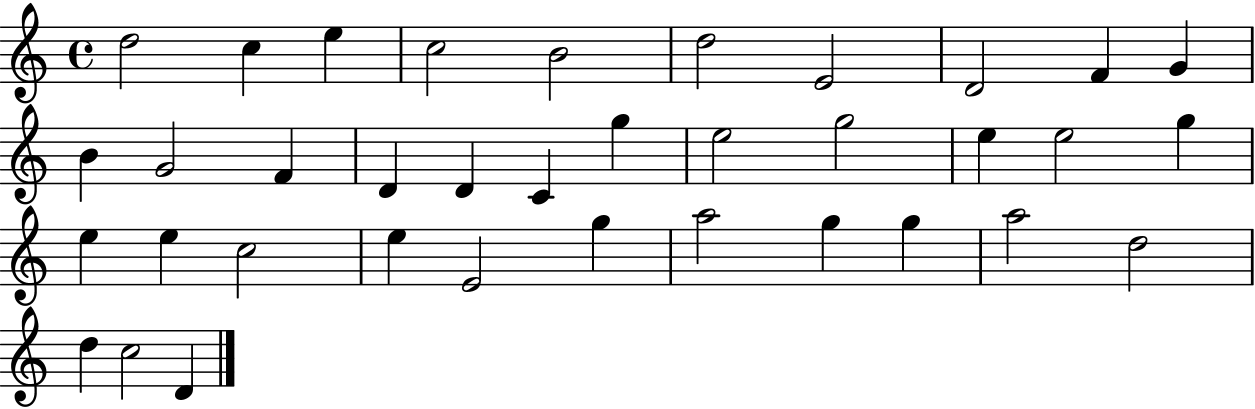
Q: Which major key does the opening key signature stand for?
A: C major